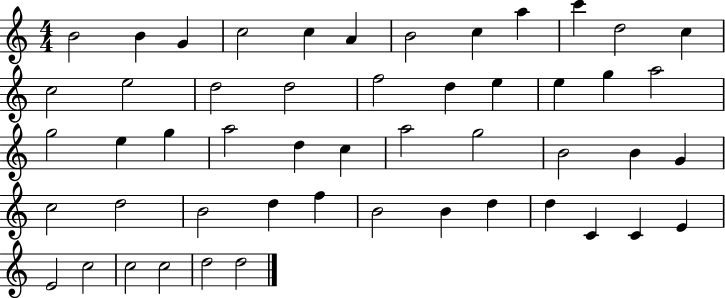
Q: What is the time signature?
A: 4/4